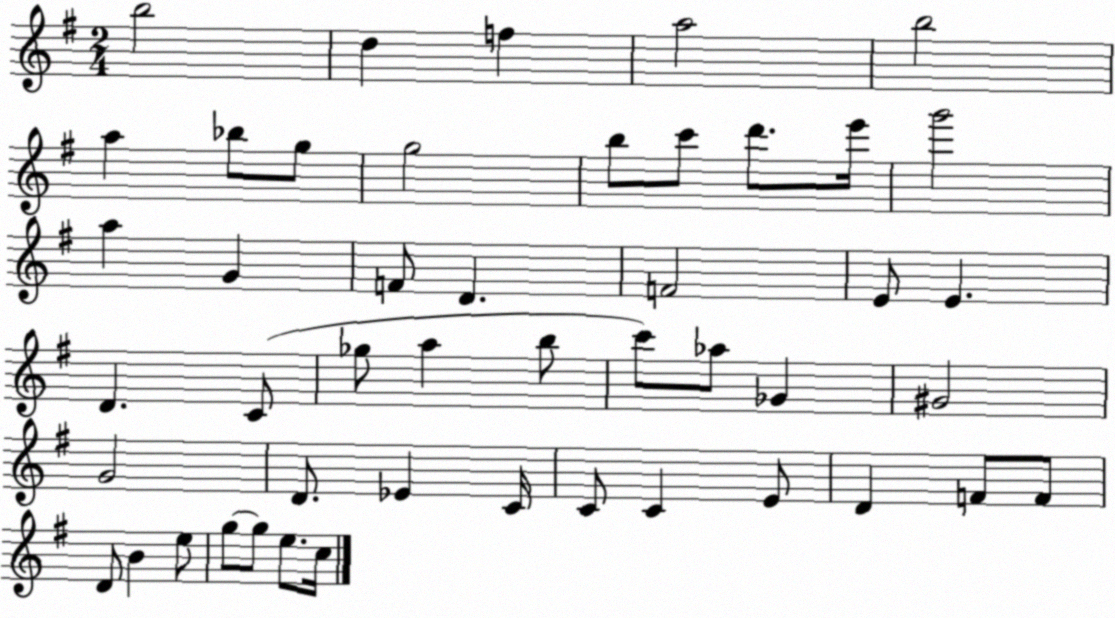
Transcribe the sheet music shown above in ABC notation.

X:1
T:
M:2/4
L:1/8
K:G
b4 | d2 =f2 | a4 | b4 |
a2 _b g | g4 | b c' d'3/2 e'/2 | g'4 |
a2 G2 | =F D3 | =F4 | E E3 |
D3 (C | _g a2 b | c') _a _G2 | ^G4 |
G4 | D3/2 _E2 C/2 | C C2 E | D2 =F =F |
D B2 e | g- g e3/2 c/2 |]